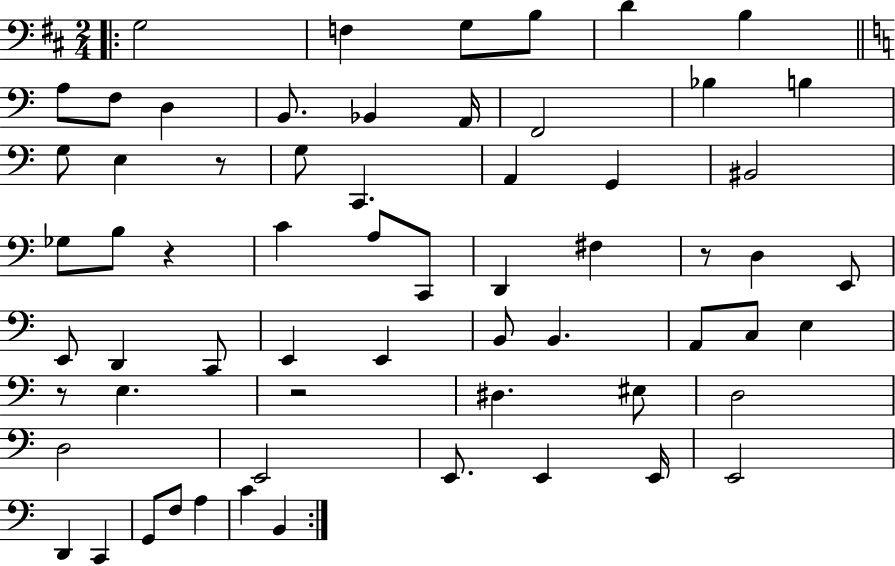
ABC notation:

X:1
T:
M:2/4
L:1/8
K:D clef=bass
|: G,4 | =F,2 G, B, | D2 B,2 ||
K:Am clef=bass
A, F, D,2 | B,,3/2 _B,,2 A,,/2 | F,,4 | _B,2 =B,2 |
G, E,2 z | G, C,,3 | A,,2 G,,2 | ^B,,4 |
_G, B, z2 | C2 A, C,, | D,,2 ^F,2 | z D,2 E,, |
E,, D,,2 C,, | E,,2 E,,2 | B,, B,,3 | A,, C, E,2 |
z E,3 | z4 | ^D,3 ^E, | D,4 |
D,4 | E,,4 | E,,3/2 E,,2 E,,/2 | E,,4 |
D,,2 C,,2 | G,, F, A,2 | C2 B,,2 :|